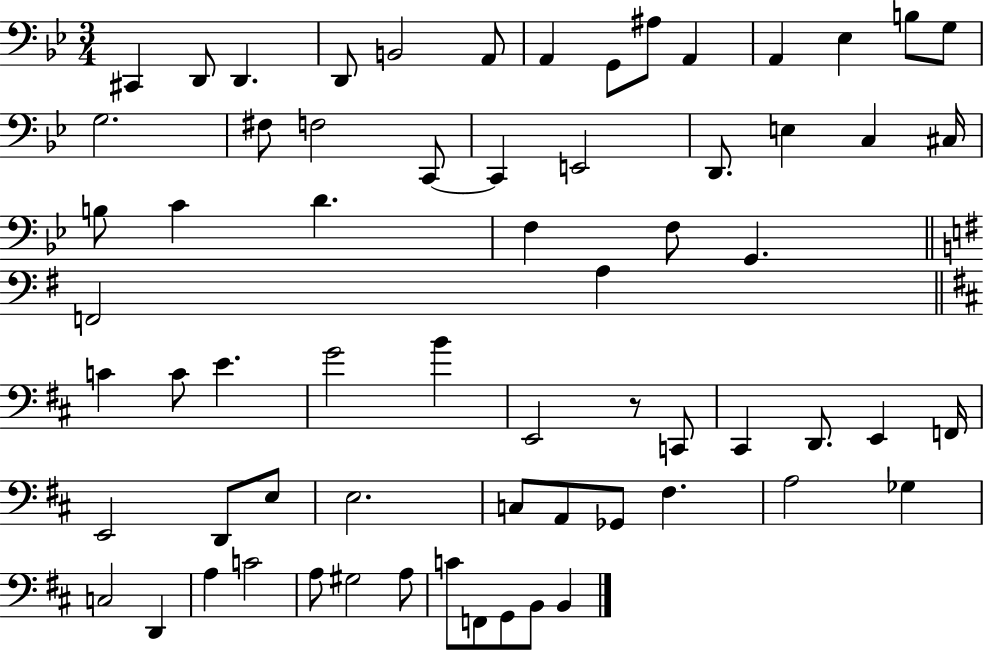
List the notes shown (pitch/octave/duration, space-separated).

C#2/q D2/e D2/q. D2/e B2/h A2/e A2/q G2/e A#3/e A2/q A2/q Eb3/q B3/e G3/e G3/h. F#3/e F3/h C2/e C2/q E2/h D2/e. E3/q C3/q C#3/s B3/e C4/q D4/q. F3/q F3/e G2/q. F2/h A3/q C4/q C4/e E4/q. G4/h B4/q E2/h R/e C2/e C#2/q D2/e. E2/q F2/s E2/h D2/e E3/e E3/h. C3/e A2/e Gb2/e F#3/q. A3/h Gb3/q C3/h D2/q A3/q C4/h A3/e G#3/h A3/e C4/e F2/e G2/e B2/e B2/q